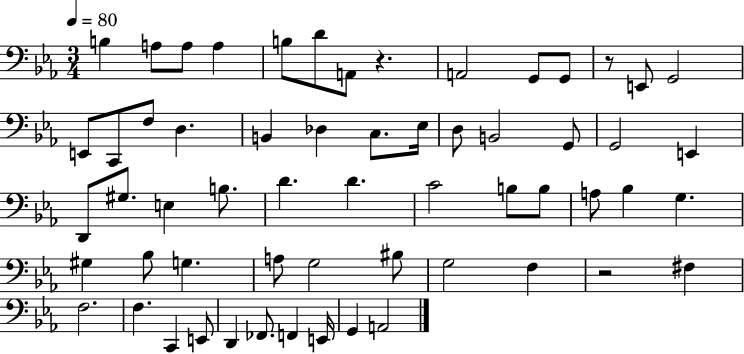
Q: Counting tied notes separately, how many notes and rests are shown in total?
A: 59